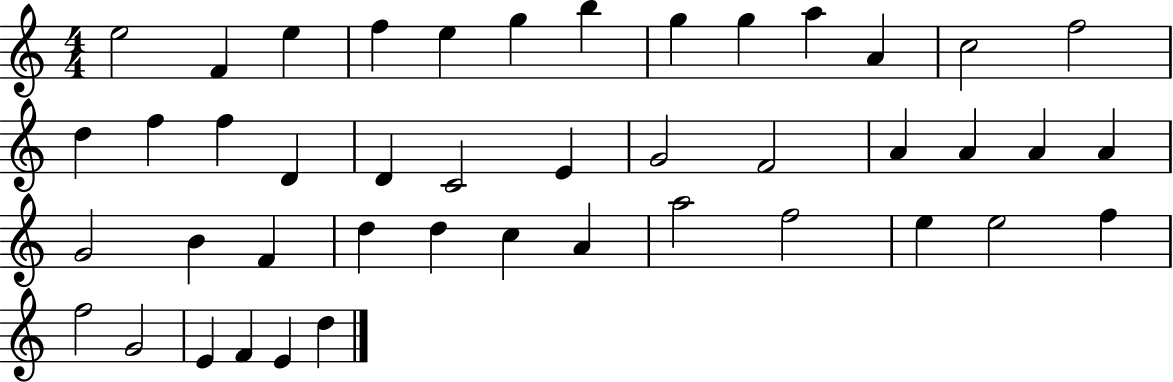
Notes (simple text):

E5/h F4/q E5/q F5/q E5/q G5/q B5/q G5/q G5/q A5/q A4/q C5/h F5/h D5/q F5/q F5/q D4/q D4/q C4/h E4/q G4/h F4/h A4/q A4/q A4/q A4/q G4/h B4/q F4/q D5/q D5/q C5/q A4/q A5/h F5/h E5/q E5/h F5/q F5/h G4/h E4/q F4/q E4/q D5/q